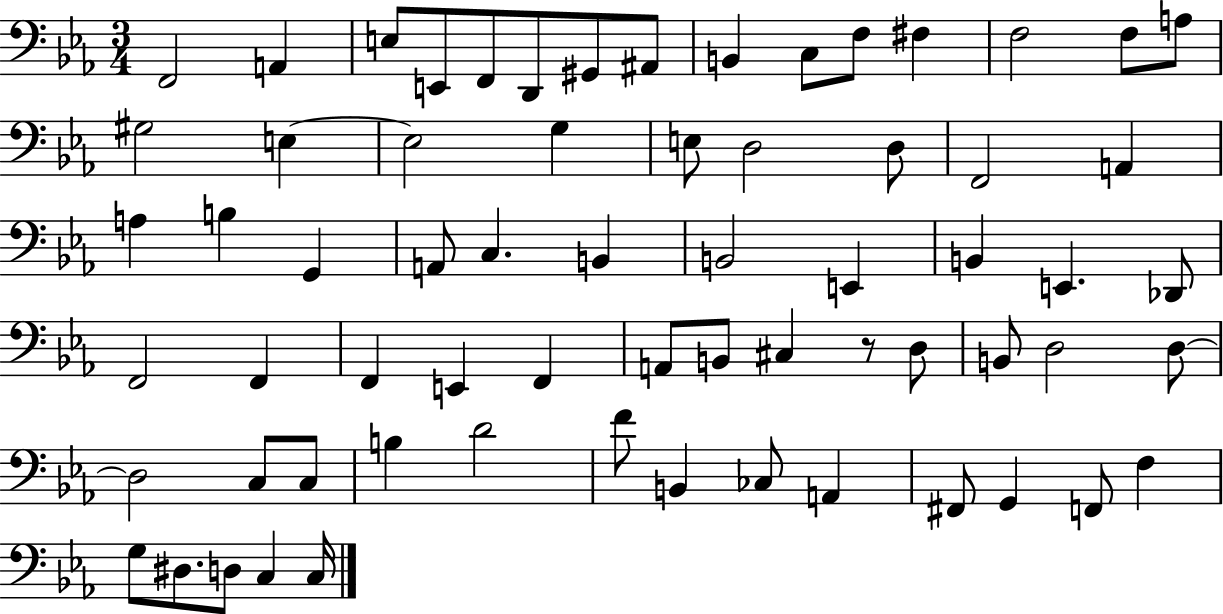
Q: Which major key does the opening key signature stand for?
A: Eb major